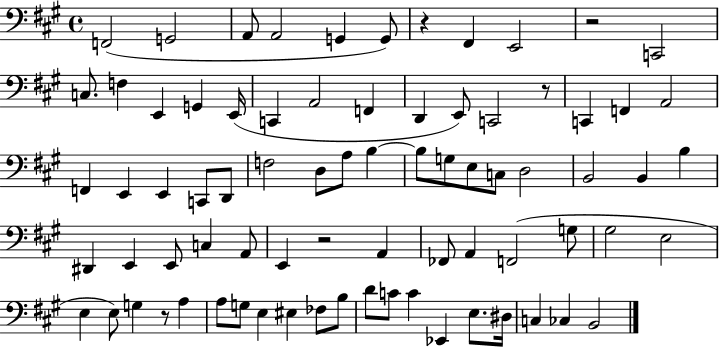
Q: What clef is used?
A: bass